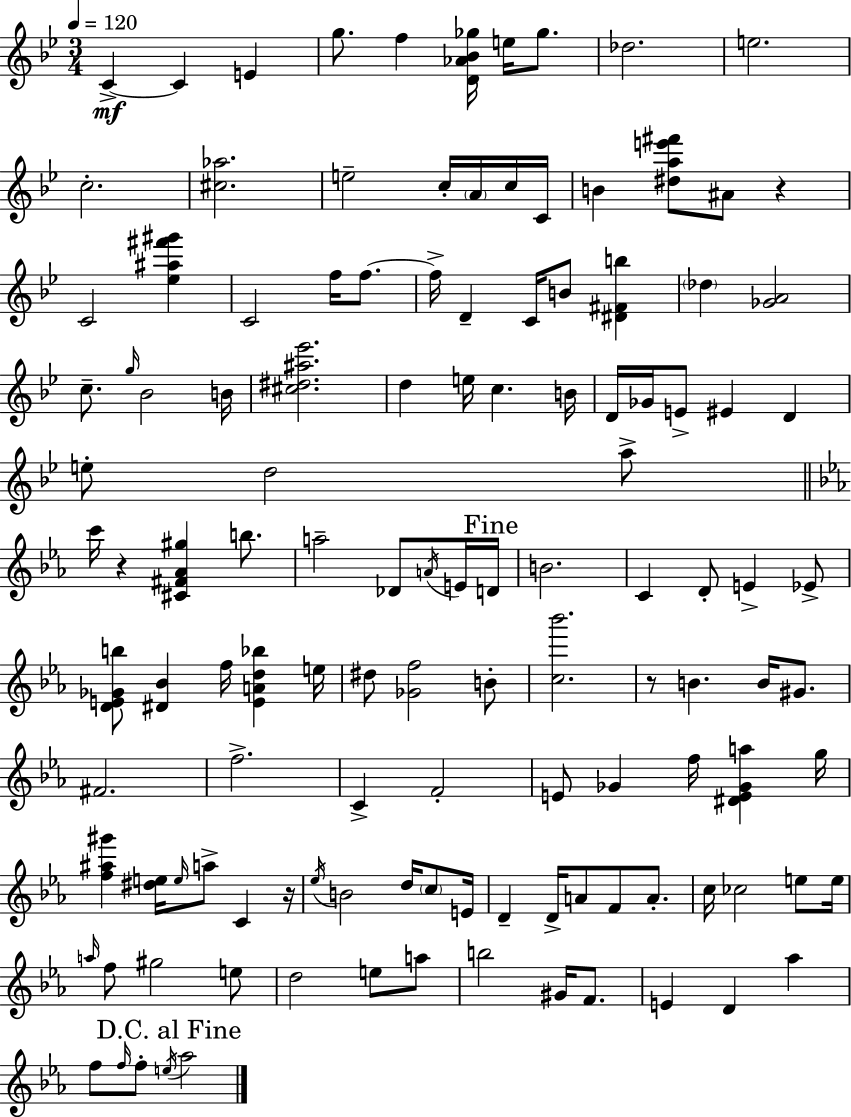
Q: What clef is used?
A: treble